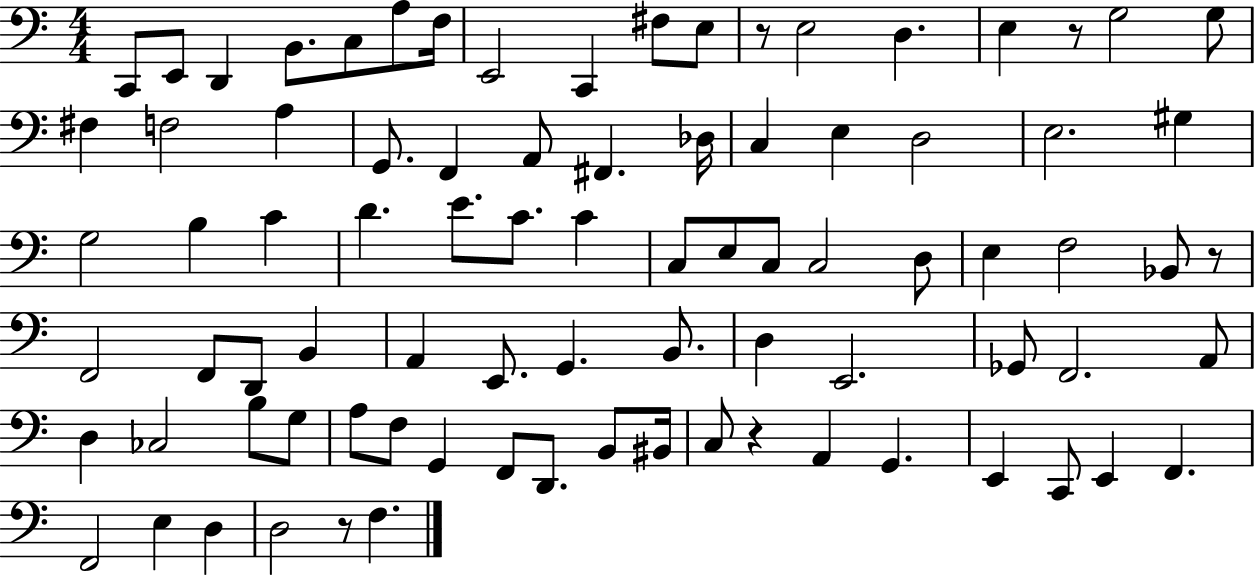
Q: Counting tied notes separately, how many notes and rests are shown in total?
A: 85